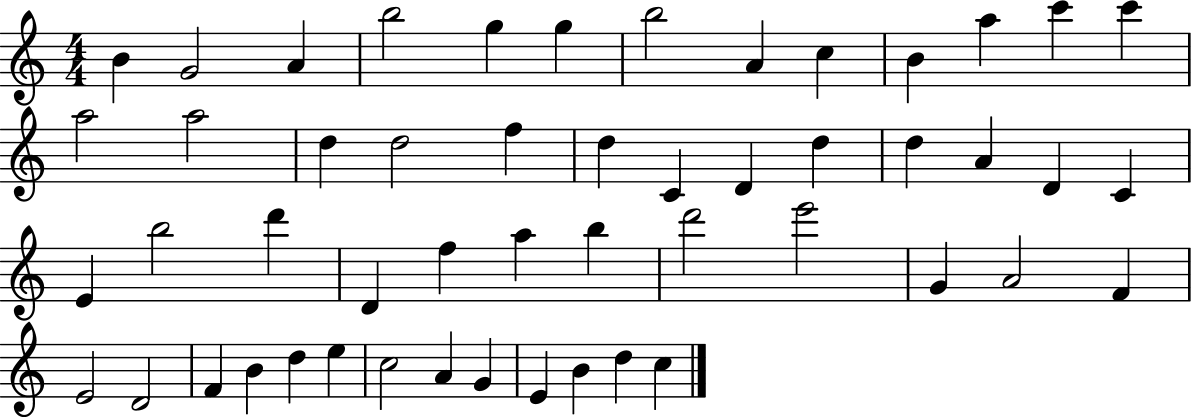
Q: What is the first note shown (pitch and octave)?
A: B4